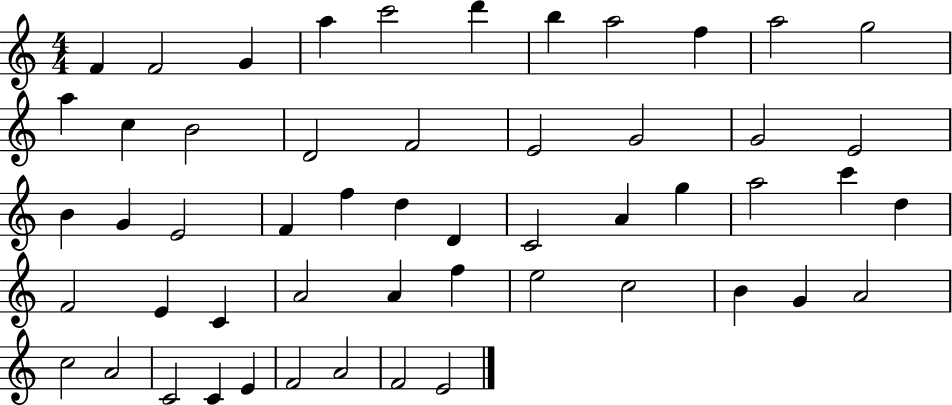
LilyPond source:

{
  \clef treble
  \numericTimeSignature
  \time 4/4
  \key c \major
  f'4 f'2 g'4 | a''4 c'''2 d'''4 | b''4 a''2 f''4 | a''2 g''2 | \break a''4 c''4 b'2 | d'2 f'2 | e'2 g'2 | g'2 e'2 | \break b'4 g'4 e'2 | f'4 f''4 d''4 d'4 | c'2 a'4 g''4 | a''2 c'''4 d''4 | \break f'2 e'4 c'4 | a'2 a'4 f''4 | e''2 c''2 | b'4 g'4 a'2 | \break c''2 a'2 | c'2 c'4 e'4 | f'2 a'2 | f'2 e'2 | \break \bar "|."
}